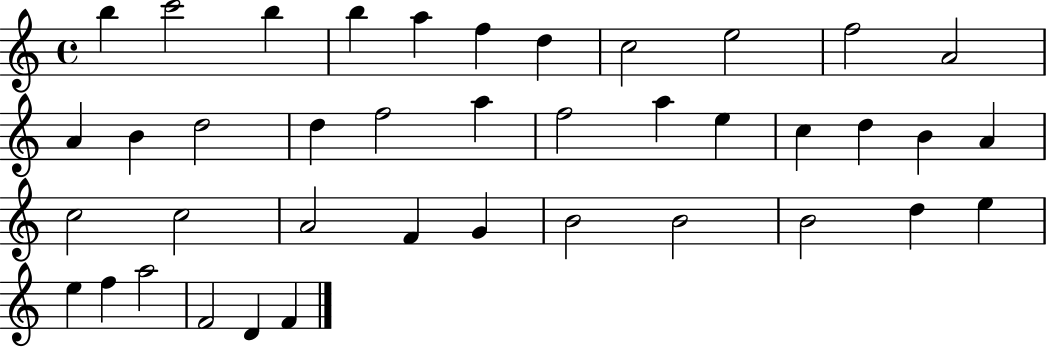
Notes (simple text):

B5/q C6/h B5/q B5/q A5/q F5/q D5/q C5/h E5/h F5/h A4/h A4/q B4/q D5/h D5/q F5/h A5/q F5/h A5/q E5/q C5/q D5/q B4/q A4/q C5/h C5/h A4/h F4/q G4/q B4/h B4/h B4/h D5/q E5/q E5/q F5/q A5/h F4/h D4/q F4/q